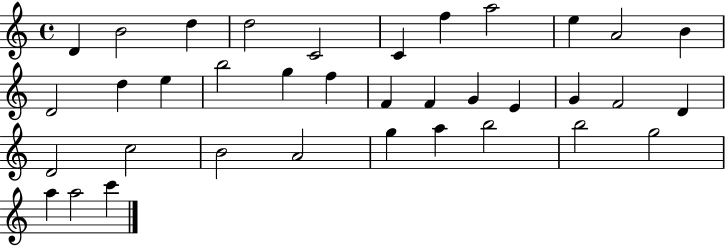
{
  \clef treble
  \time 4/4
  \defaultTimeSignature
  \key c \major
  d'4 b'2 d''4 | d''2 c'2 | c'4 f''4 a''2 | e''4 a'2 b'4 | \break d'2 d''4 e''4 | b''2 g''4 f''4 | f'4 f'4 g'4 e'4 | g'4 f'2 d'4 | \break d'2 c''2 | b'2 a'2 | g''4 a''4 b''2 | b''2 g''2 | \break a''4 a''2 c'''4 | \bar "|."
}